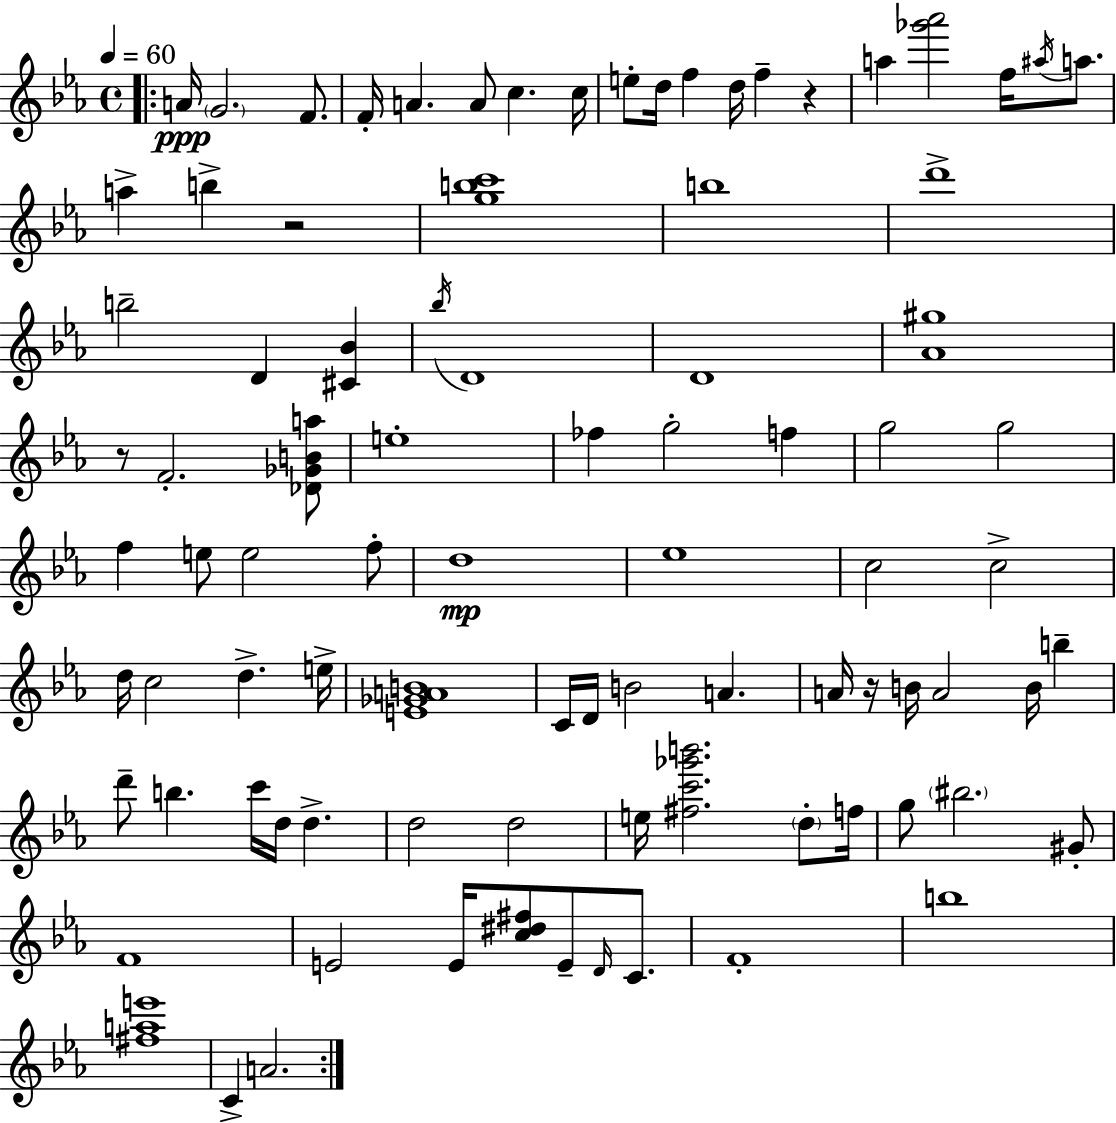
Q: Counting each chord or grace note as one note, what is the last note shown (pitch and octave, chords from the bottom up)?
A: A4